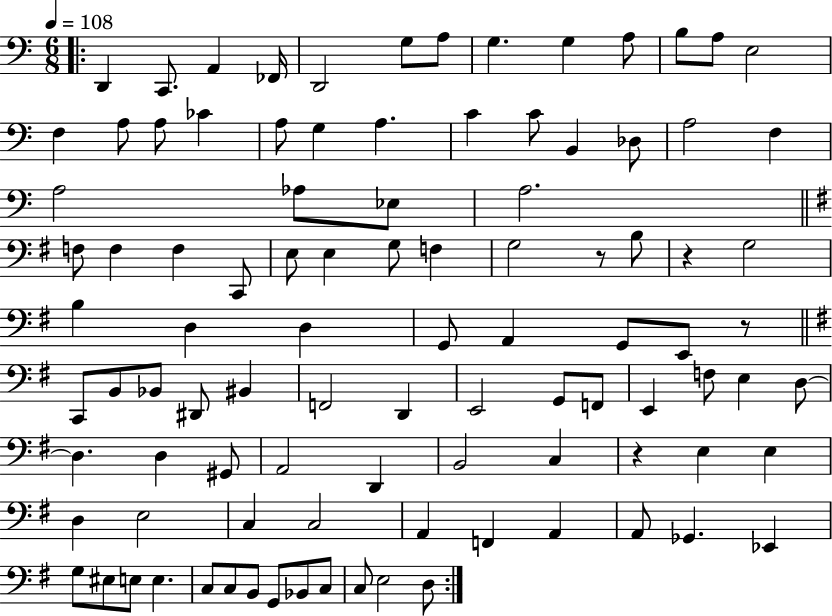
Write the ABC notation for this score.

X:1
T:
M:6/8
L:1/8
Q:1/4=108
K:C clef=bass
|: D,,2 C,,3/2 A,,2 _F,,/2 | D,,4 G, A, | G,3 G,2 A, | B, A, E,4 |
F,2 A, A, _C2 | A, G,2 A,3 | C2 C B,,2 _D, | A,4 F,2 |
A,4 _A, _E, | A,6 ||
K:G clef=bass
=F, =F,2 =F,2 C,, | E, E,2 G, =F,2 | G,4 z B, | z2 G,4 |
B,2 D,2 D,2 | G,, A,,2 G,, E,, z ||
K:G clef=bass
C,, B,, _B,, ^D,, ^B,,2 | =F,,4 D,,2 | E,,4 G,, =F,, | E,,2 =F, E,2 D,- |
D,3 D,2 ^G,, | A,,4 D,,2 | B,,4 C,2 | z2 E,2 E,2 |
D,2 E,4 | C,2 C,4 | A,,2 =F,,2 A,,2 | A,, _G,,3 _E,,2 |
G, ^E, =E, =E,3 | C, C, B,, G,, _B,, C, | C, E,4 D, :|